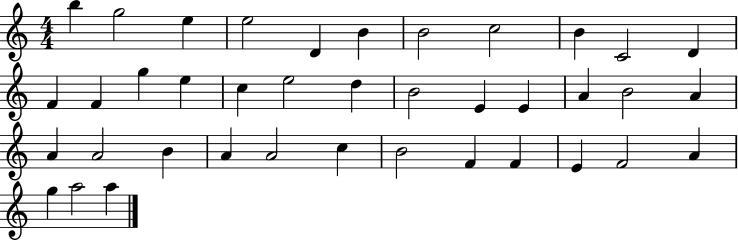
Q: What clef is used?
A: treble